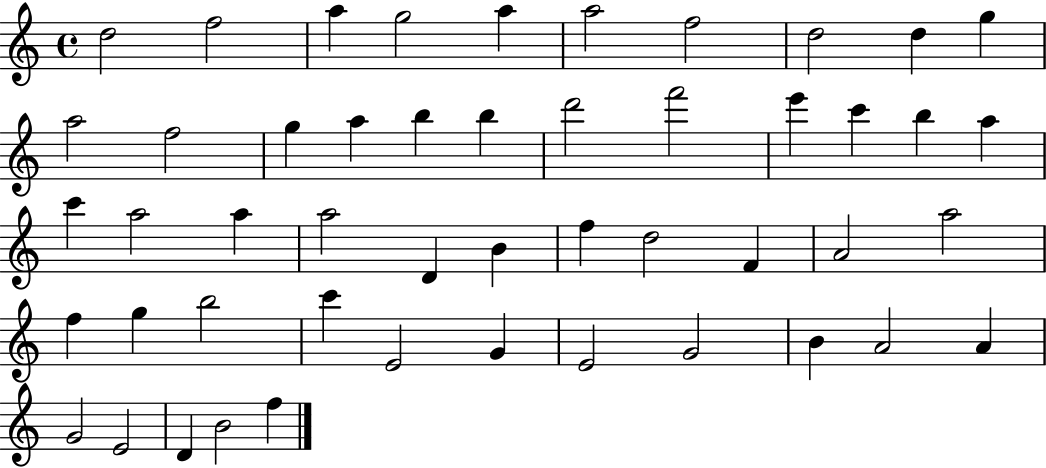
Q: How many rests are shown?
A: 0